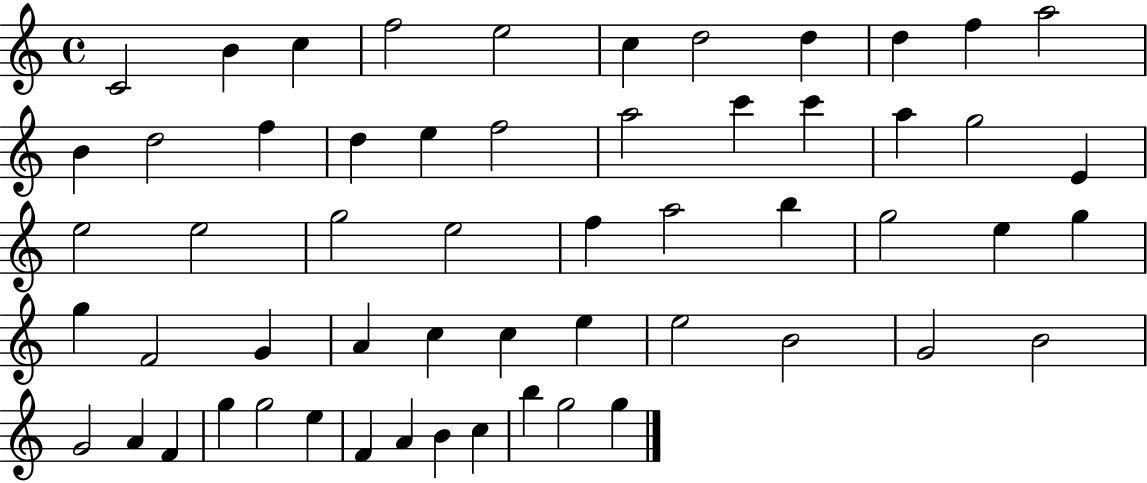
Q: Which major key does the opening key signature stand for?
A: C major